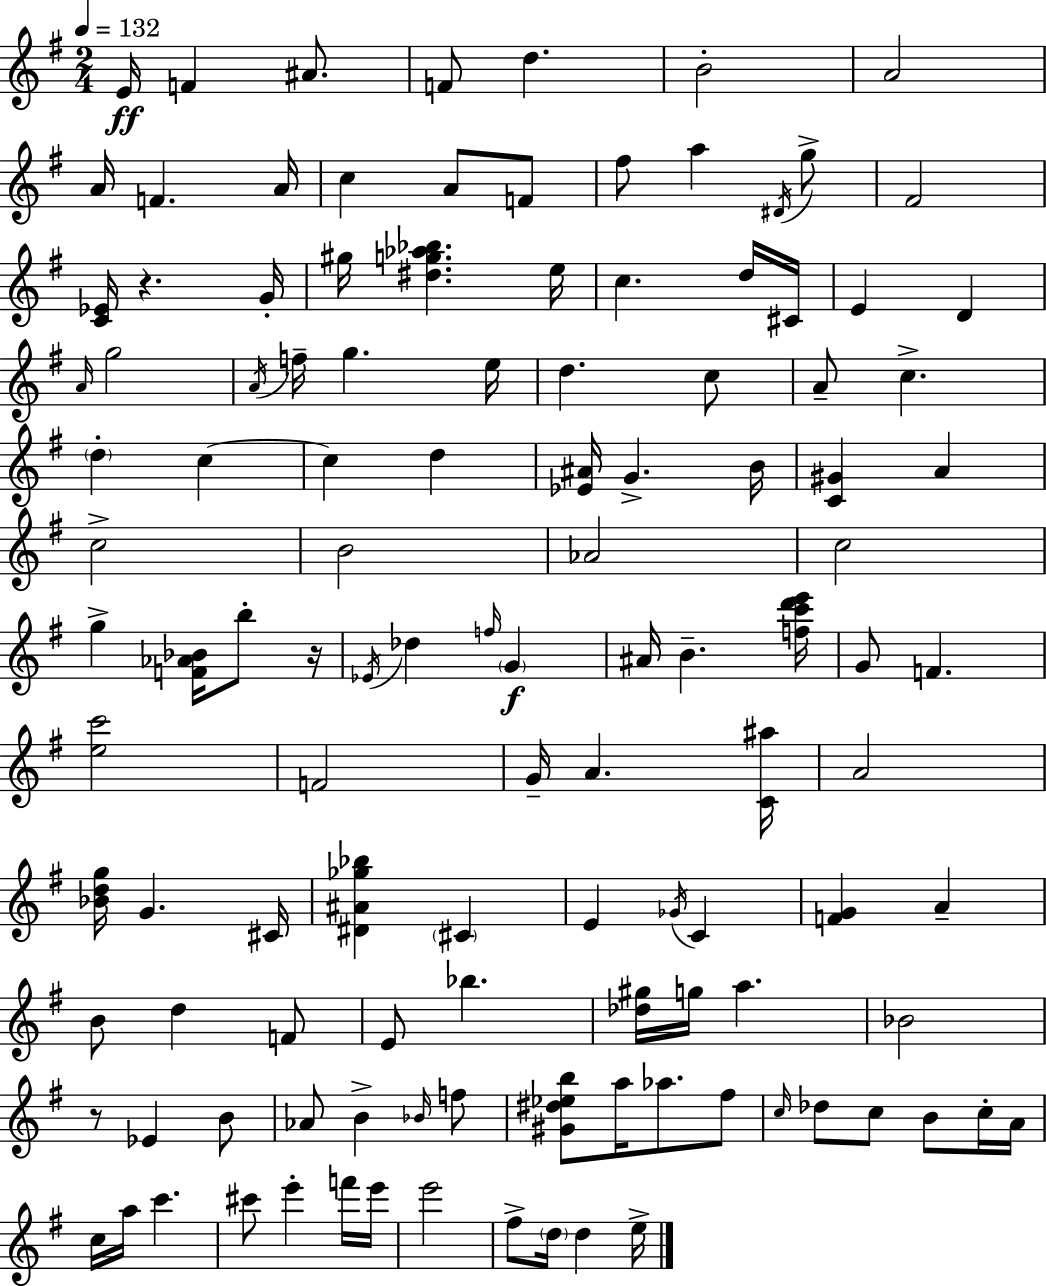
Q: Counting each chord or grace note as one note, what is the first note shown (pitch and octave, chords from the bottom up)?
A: E4